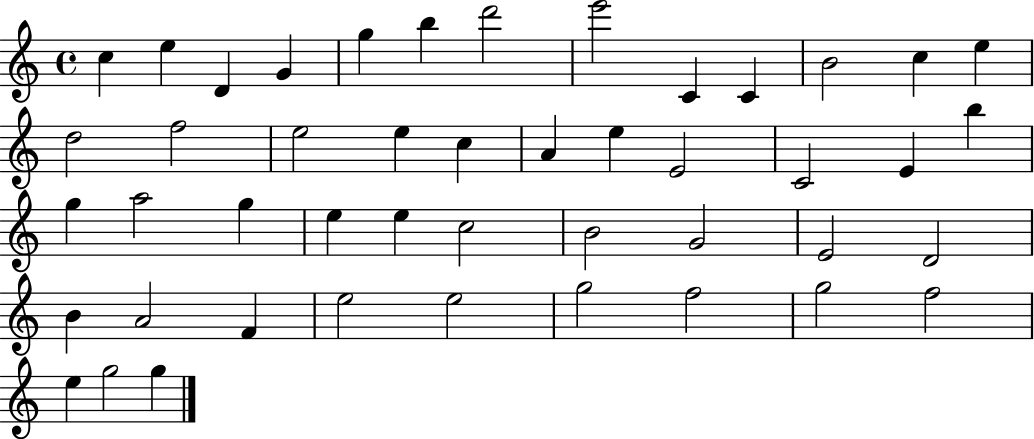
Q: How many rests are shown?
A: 0